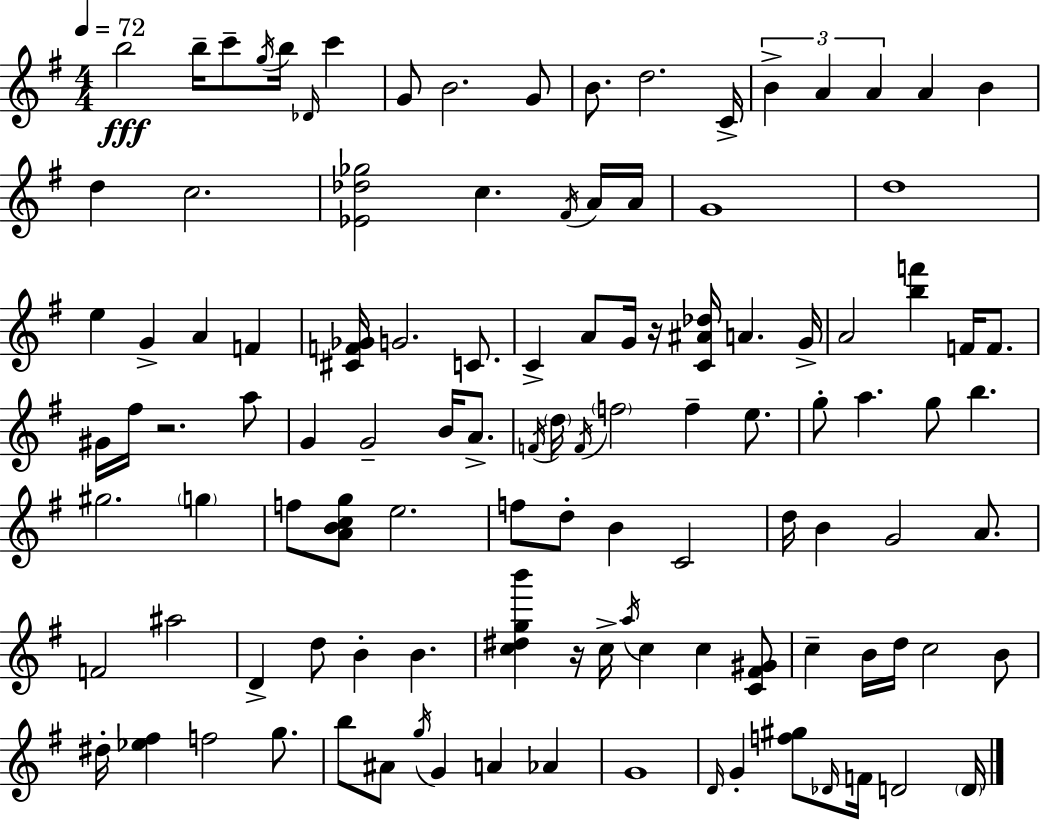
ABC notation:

X:1
T:
M:4/4
L:1/8
Q:1/4=72
K:G
!fff!b4 !tenuto!b/2 !tenuto!c' {/g/2} b/2 {_D/2} c'2 | G B6 G | B3/2 d6 !accent!C/2 | (3!accent!B2 A2 A2 A2 B2 |
d2 c6 | [_E_d_g]4 c3 {/F/2} A/2 A/2 | G8 | d8 |
e2 !accent!G2 A2 =F2 | [^C=F_G]/2 =G6 =C3/2 | !accent!C2 A G/2 z/2 [C^A_d]/2 =A3 !accent!G/2 | A4 [b=f']2 =F/2 =F3/2 |
^G/2 f/2 z6 a | G2 !tenuto!G4 B/2 !accent!A3/2 | {/=F/2} d/2 {/=F/2} =f4 !tenuto!=f2 e3/2 | .g a3 g b3 |
^g6 =g2 | =f [ABcg] e6 | =f .d B2 C4 | d/2 B2 G4 A3/2 |
=F4 ^a4 | !accent!D2 d .B2 B3 | [c^dgb']2 z/2 !accent!c/2 {/a/2} c2 c2 [CF^G] | !tenuto!c2 B/2 d/2 c4 B |
.^d/2 [_ef]2 =f4 g3/2 | b ^A {/g/2} G2 =A2 _A2 | G8 | {D/2} .G2 [=f^g] {_D/2} =F/2 =D4 =D/2 |]